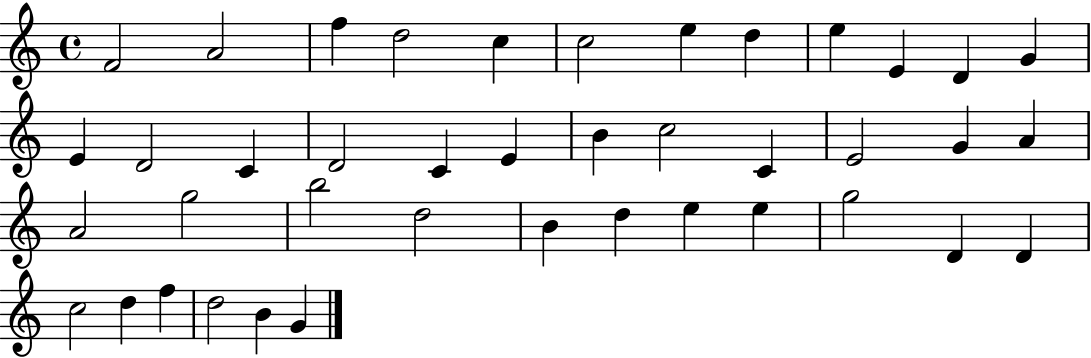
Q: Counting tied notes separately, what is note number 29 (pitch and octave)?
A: B4